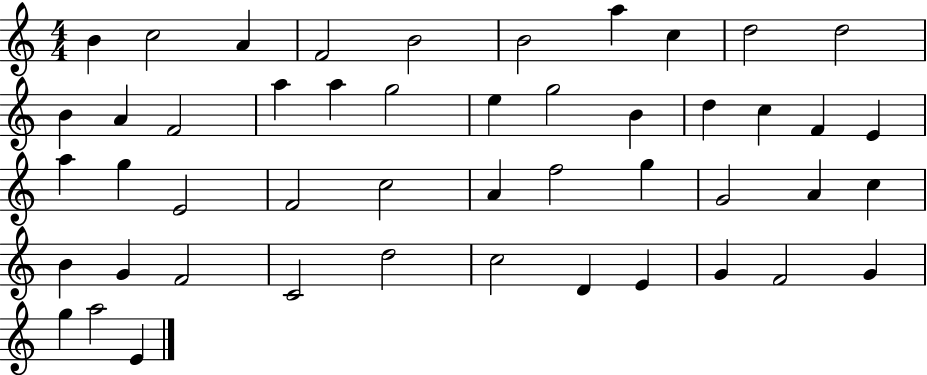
B4/q C5/h A4/q F4/h B4/h B4/h A5/q C5/q D5/h D5/h B4/q A4/q F4/h A5/q A5/q G5/h E5/q G5/h B4/q D5/q C5/q F4/q E4/q A5/q G5/q E4/h F4/h C5/h A4/q F5/h G5/q G4/h A4/q C5/q B4/q G4/q F4/h C4/h D5/h C5/h D4/q E4/q G4/q F4/h G4/q G5/q A5/h E4/q